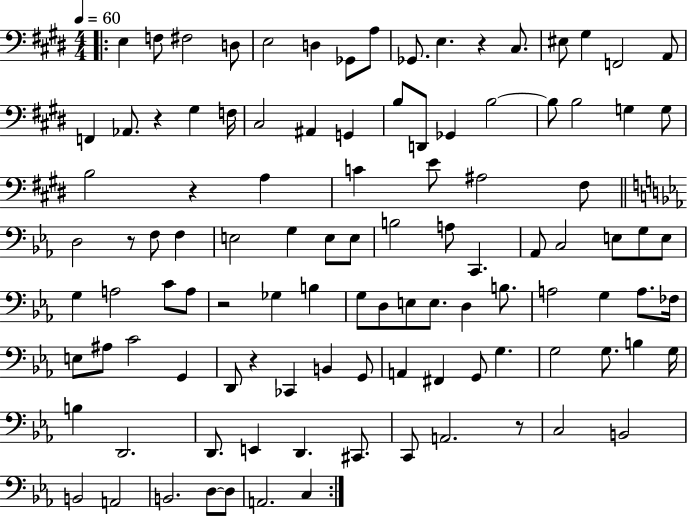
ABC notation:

X:1
T:
M:4/4
L:1/8
Q:1/4=60
K:E clef=bass
|: E,2 =F, ^F,4 =D, | E,4 =D,2 _G,, A, | _G,,3/2 E,3 z2 C,3/2 | ^E, G,2 =F,,4 A,, |
=F,,2 _A,,3/2 z2 G,2 =F,/2 | C,4 ^A,,2 =G,,2 | B, =D,, _G,,2 B,4- | B, B,4 =G,2 =G, |
B,4 z2 A,2 | =C2 E ^A,4 F, ||
K:Eb clef=bass
D,4 z F, F,2 | =E,4 G,2 =E, =E, | =B,4 =A, C,,3 | A,, C,4 =E, G, =E, |
G,2 =A,4 C =A, | z4 _G,2 =B,2 | G, D, =E, =E,3/2 D,2 =B,3/2 | =A,4 G,2 =A,3/2 _F,/2 |
=E, ^A, C4 G,,2 | D,, z2 _C,,2 =B,,2 G,, | =A,,2 ^F,,2 G,, G,3 | G,4 G,3/2 =B,2 G,/2 |
=B,2 D,,6 | D,,3/2 =E,,2 D,,3 ^C,,3/2 | C,, =A,,6 z | C,4 =B,,4 |
=B,,4 =A,,4 | =B,,6 D,- D, | =A,,6 C,2 :|